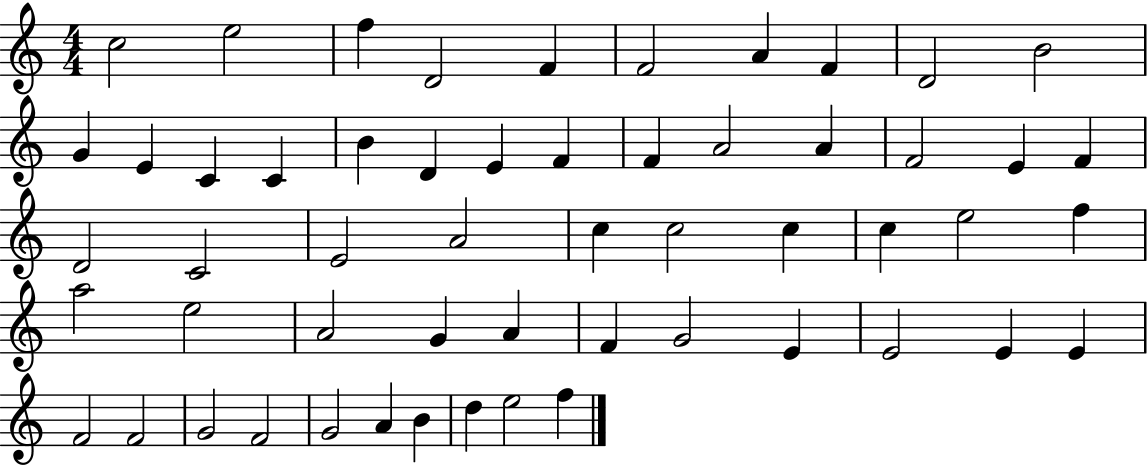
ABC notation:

X:1
T:
M:4/4
L:1/8
K:C
c4 e4 | f2 D4 F2 | F4 A2 F2 | D4 B4 |
G2 E2 C2 C2 | B2 D2 E2 F2 | F2 A4 A2 | F4 E2 F2 |
D4 C4 | E4 A4 | c2 c4 c2 | c2 e4 f2 |
a4 e4 | A4 G2 A2 | F2 G4 E2 | E4 E2 E2 |
F4 F4 | G4 F4 | G4 A2 B2 | d2 e4 f2 |]